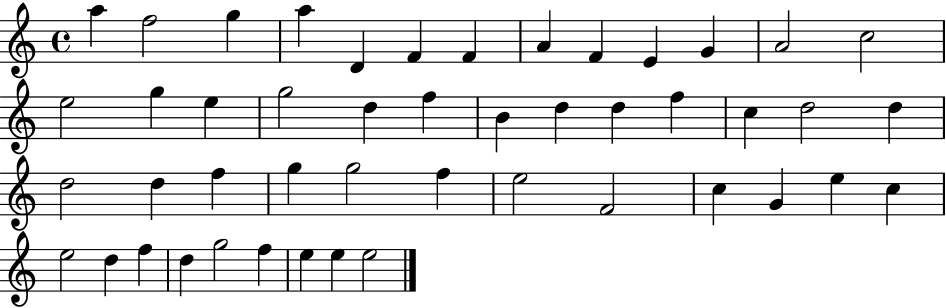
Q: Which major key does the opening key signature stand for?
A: C major